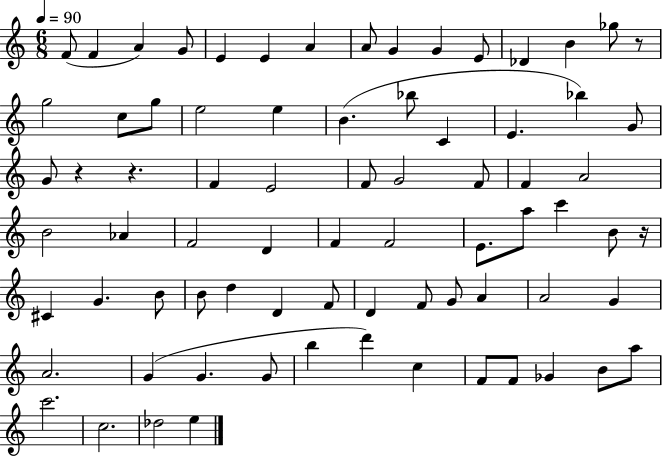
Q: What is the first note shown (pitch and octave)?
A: F4